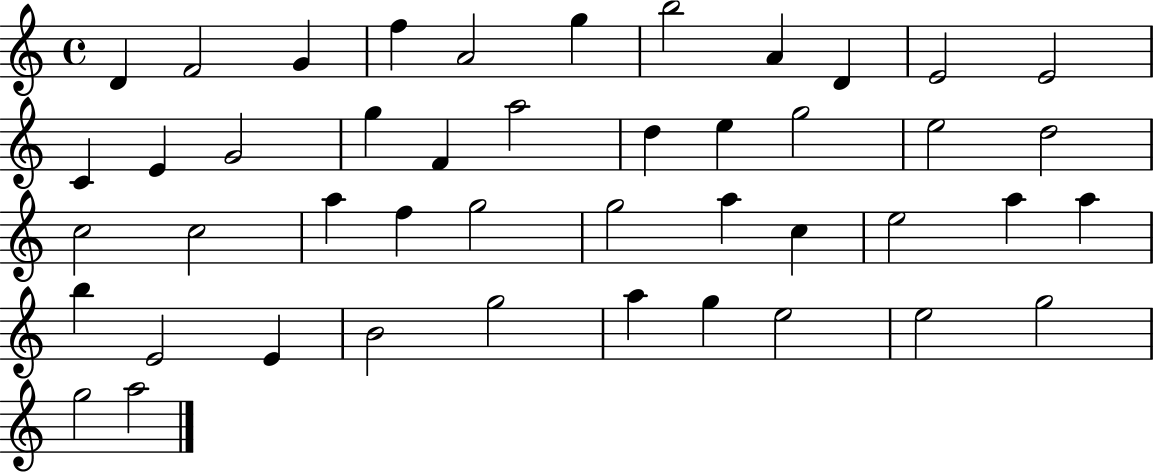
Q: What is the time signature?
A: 4/4